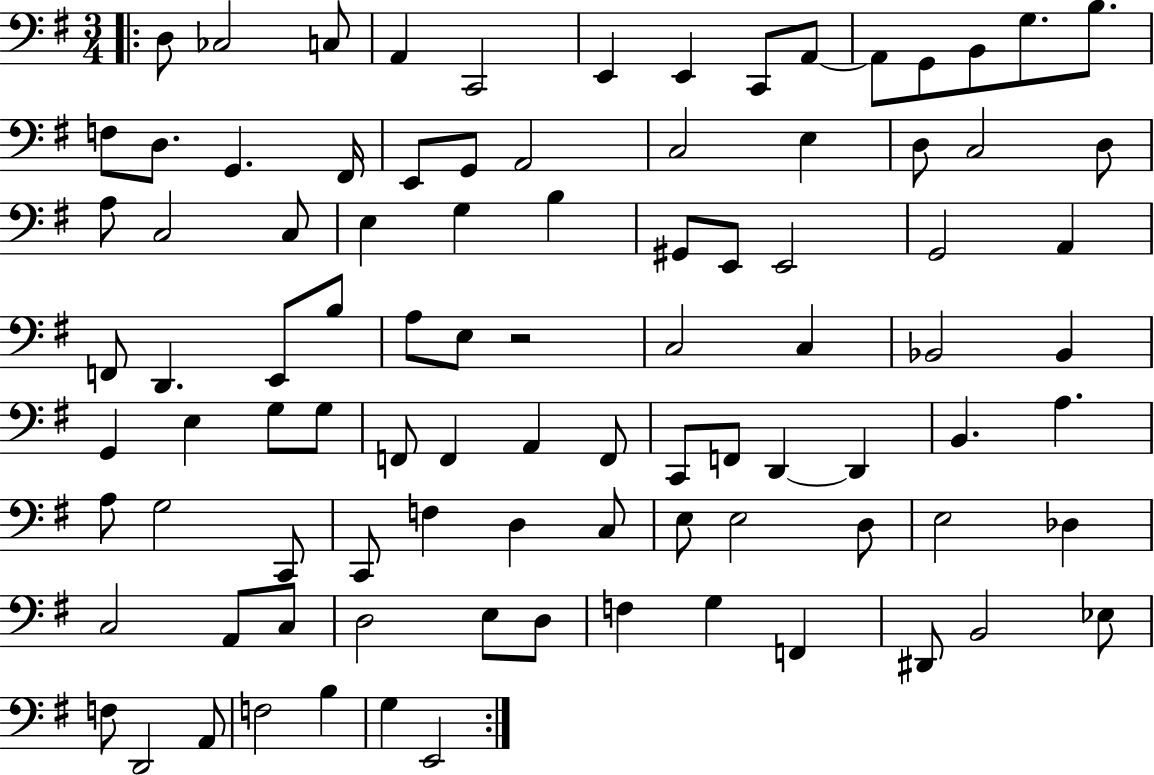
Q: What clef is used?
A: bass